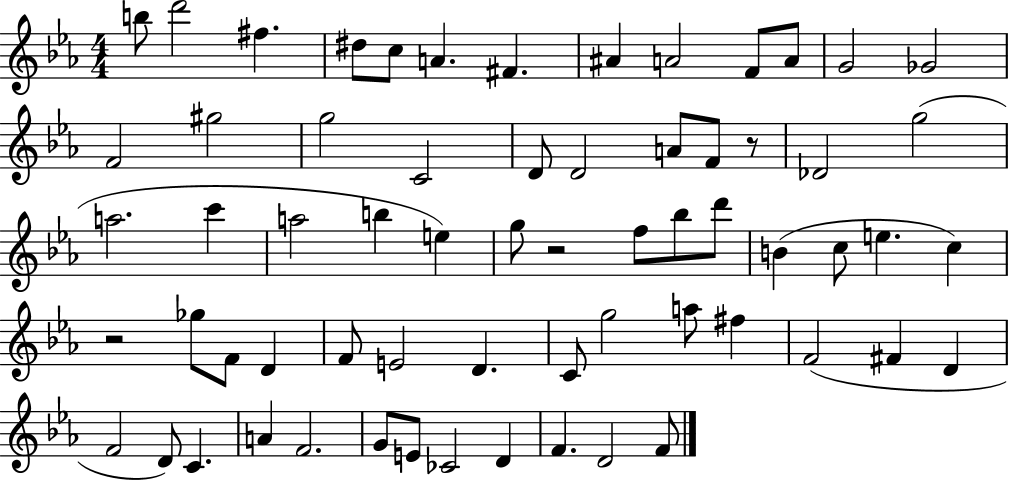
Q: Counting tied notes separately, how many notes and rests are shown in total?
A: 64